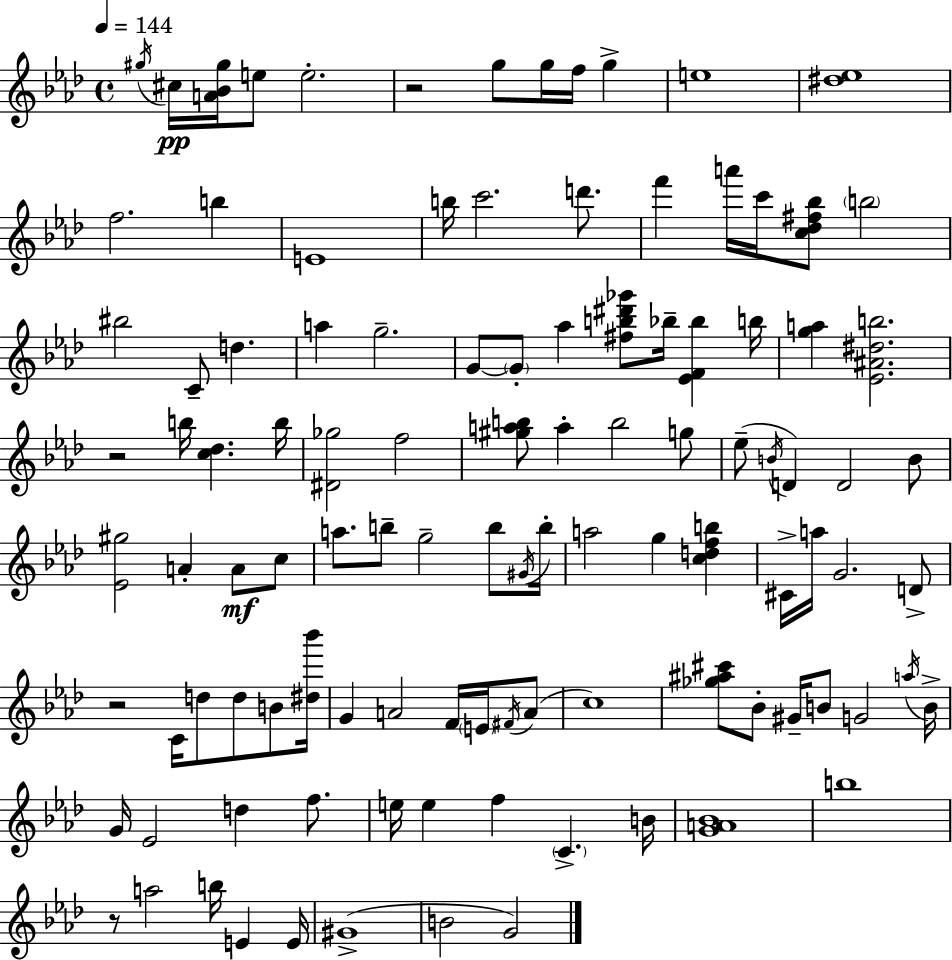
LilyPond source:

{
  \clef treble
  \time 4/4
  \defaultTimeSignature
  \key f \minor
  \tempo 4 = 144
  \acciaccatura { gis''16 }\pp cis''16 <a' bes' gis''>16 e''8 e''2.-. | r2 g''8 g''16 f''16 g''4-> | e''1 | <dis'' ees''>1 | \break f''2. b''4 | e'1 | b''16 c'''2. d'''8. | f'''4 a'''16 c'''16 <c'' des'' fis'' bes''>8 \parenthesize b''2 | \break bis''2 c'8-- d''4. | a''4 g''2.-- | g'8~ \parenthesize g'8-. aes''4 <fis'' b'' dis''' ges'''>8 bes''16-- <ees' f' bes''>4 b''16 | <g'' a''>4 <ees' ais' dis'' b''>2. | \break r2 b''16 <c'' des''>4. b''16 | <dis' ges''>2 f''2 | <gis'' a'' b''>8 a''4-. b''2 g''8 | ees''8--( \acciaccatura { b'16 } d'4) d'2 b'8 | \break <ees' gis''>2 a'4-. a'8\mf c''8 | a''8. b''8-- g''2-- b''8 \acciaccatura { gis'16 } b''16-. | a''2 g''4 <c'' d'' f'' b''>4 | cis'16-> a''16 g'2. d'8-> | \break r2 c'16 d''8 d''8 b'8 <dis'' bes'''>16 | g'4 a'2 f'16 \parenthesize e'16 \acciaccatura { fis'16 }( a'8 | c''1) | <ges'' ais'' cis'''>8 bes'8-. gis'16-- b'8 g'2 \acciaccatura { a''16 } b'16-> | \break g'16 ees'2 d''4 f''8. | e''16 e''4 f''4 \parenthesize c'4.-> b'16 | <g' a' bes'>1 | b''1 | \break r8 a''2 b''16 e'4 e'16 | gis'1->( | b'2 g'2) | \bar "|."
}